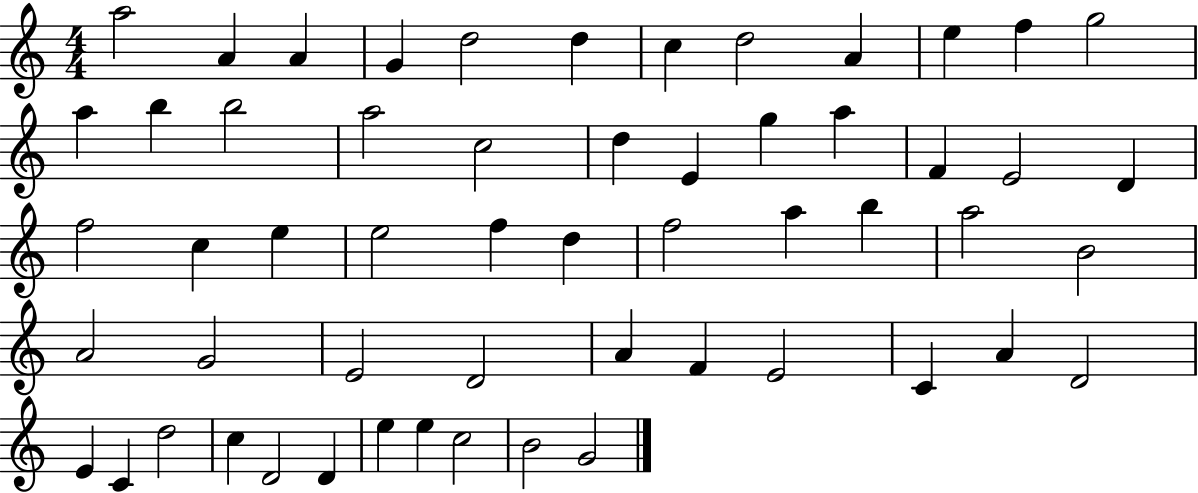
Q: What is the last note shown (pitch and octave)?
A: G4